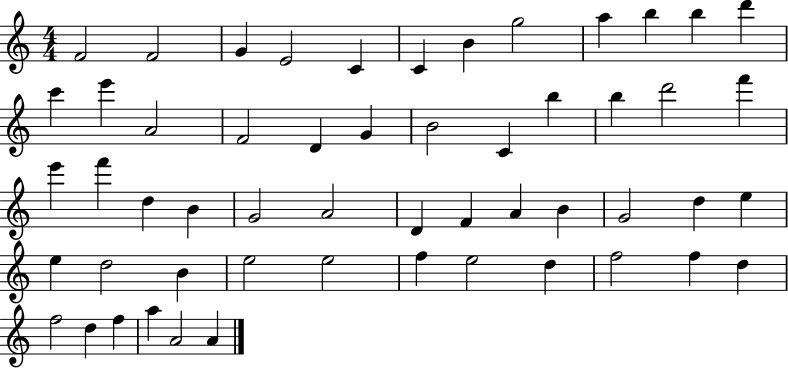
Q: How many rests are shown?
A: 0